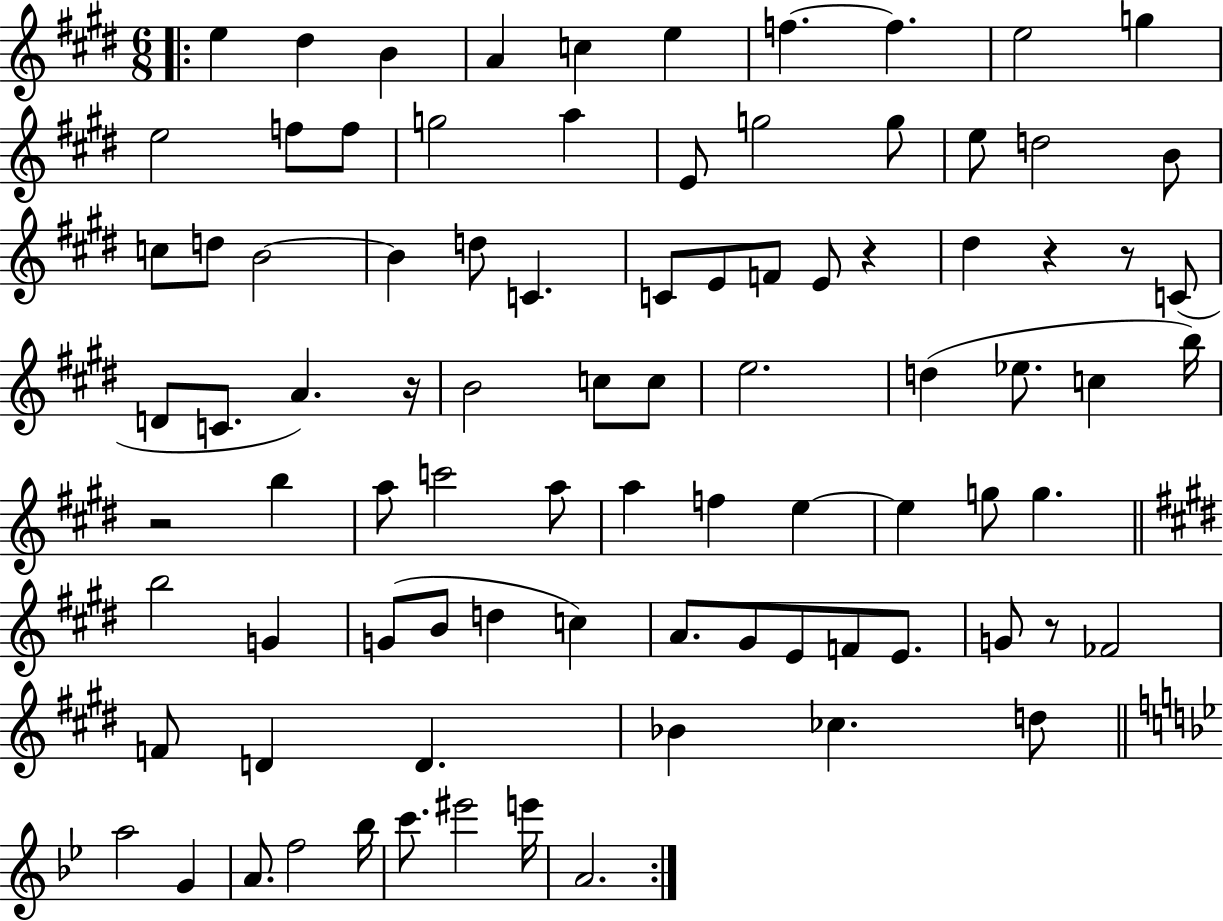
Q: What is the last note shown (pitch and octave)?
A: A4